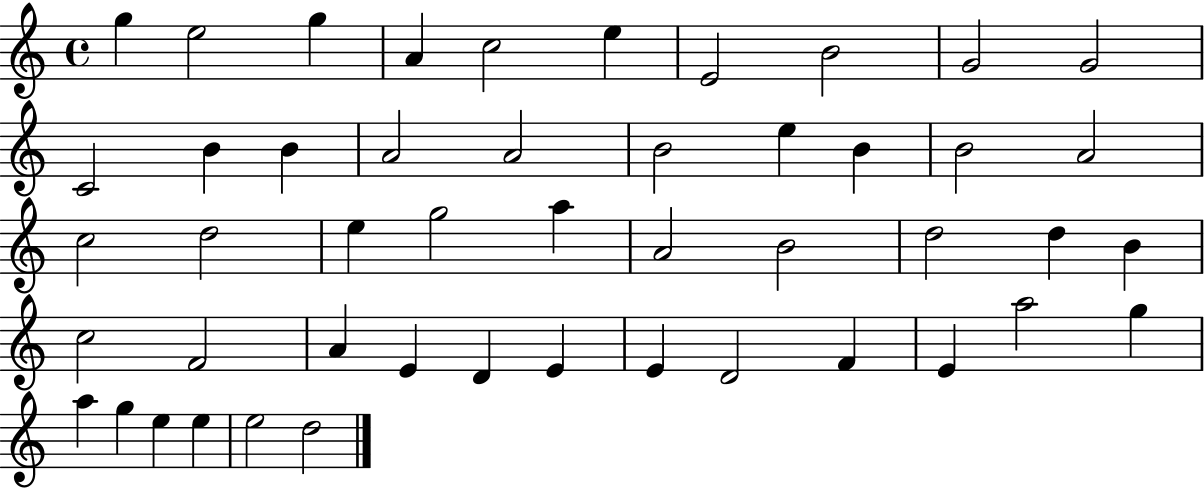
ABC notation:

X:1
T:
M:C
L:1/8
K:C
g2 e4 g2 | A2 c4 e2 | E4 B4 | G4 G4 |
C4 B2 B2 | A4 A4 | B4 e2 B2 | B4 A4 |
c4 d4 | e2 g4 a2 | A4 B4 | d4 d2 B2 |
c4 F4 | A2 E2 D2 E2 | E2 D4 F2 | E2 a4 g2 |
a2 g2 e2 e2 | e4 d4 |]